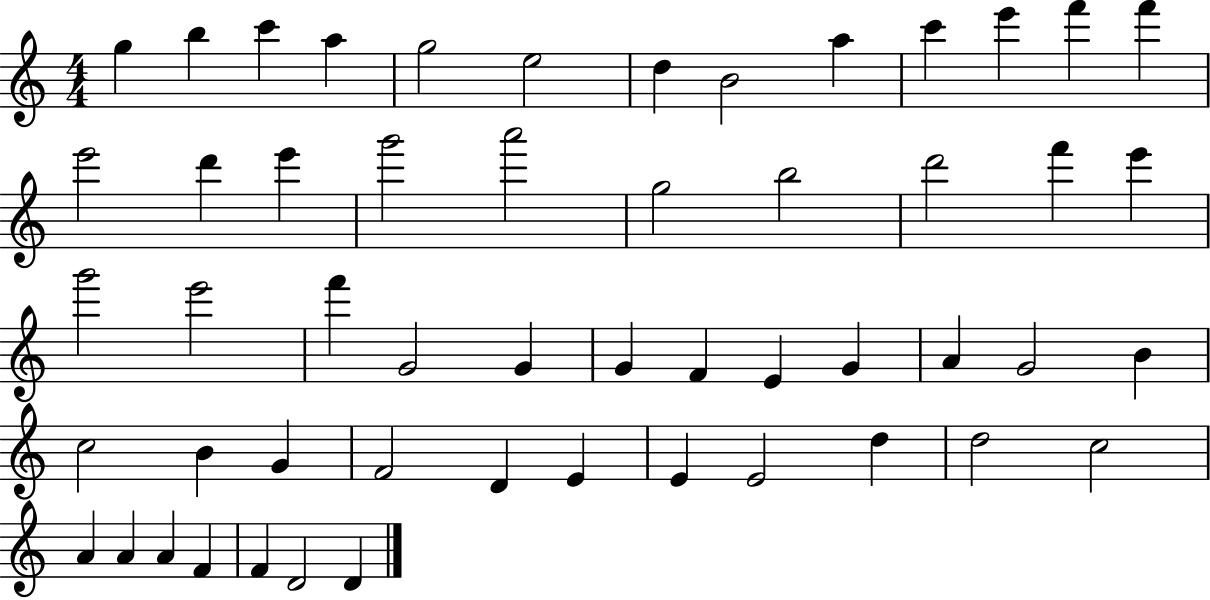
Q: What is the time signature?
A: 4/4